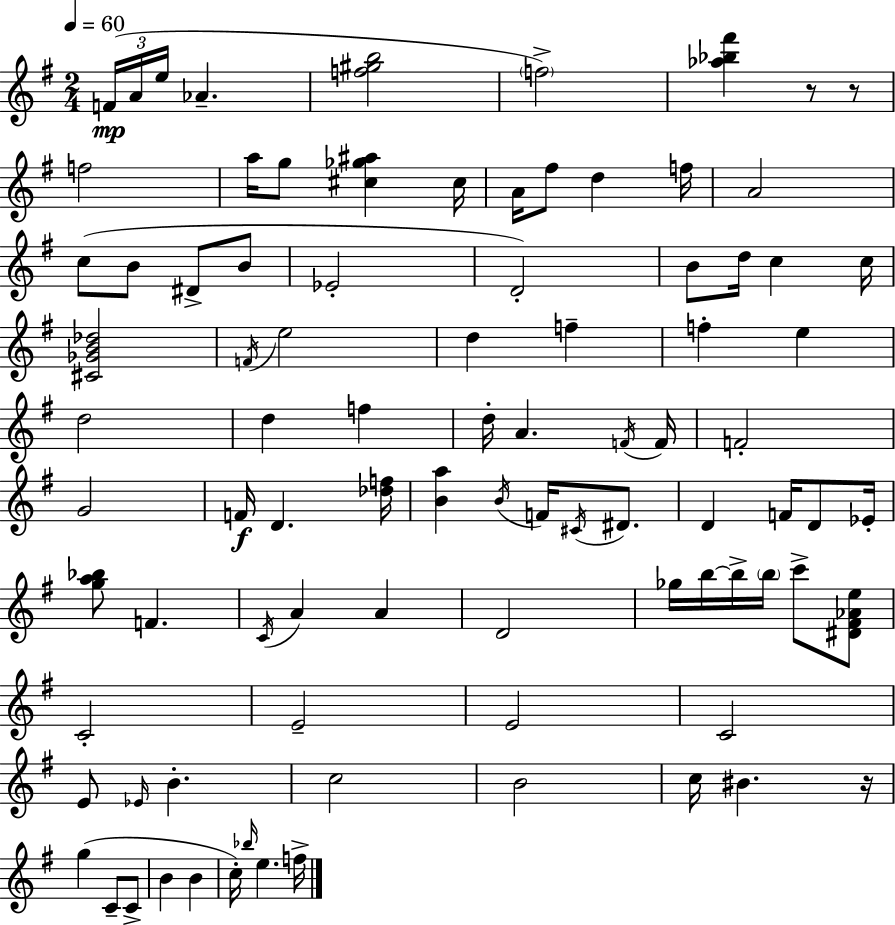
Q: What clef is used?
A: treble